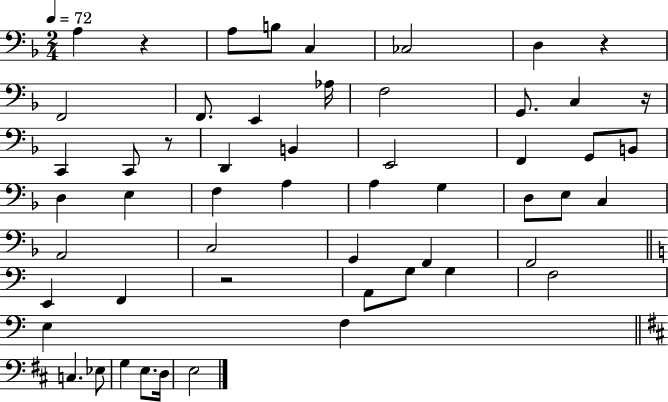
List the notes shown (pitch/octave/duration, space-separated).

A3/q R/q A3/e B3/e C3/q Cb3/h D3/q R/q F2/h F2/e. E2/q Ab3/s F3/h G2/e. C3/q R/s C2/q C2/e R/e D2/q B2/q E2/h F2/q G2/e B2/e D3/q E3/q F3/q A3/q A3/q G3/q D3/e E3/e C3/q A2/h C3/h G2/q F2/q F2/h E2/q F2/q R/h A2/e G3/e G3/q F3/h E3/q F3/q C3/q. Eb3/e G3/q E3/e. D3/s E3/h